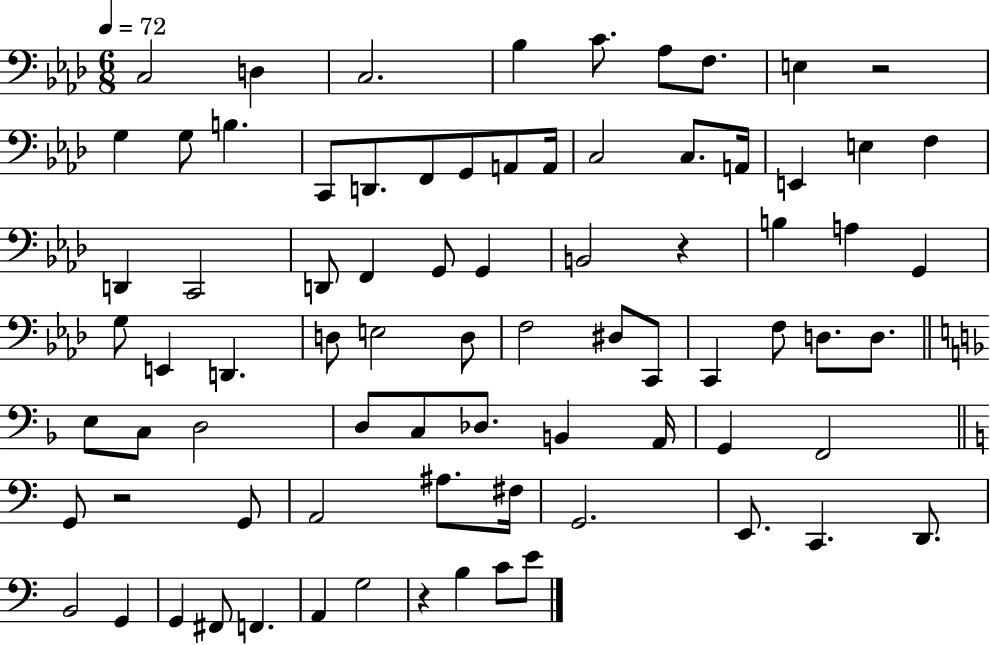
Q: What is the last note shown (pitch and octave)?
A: E4